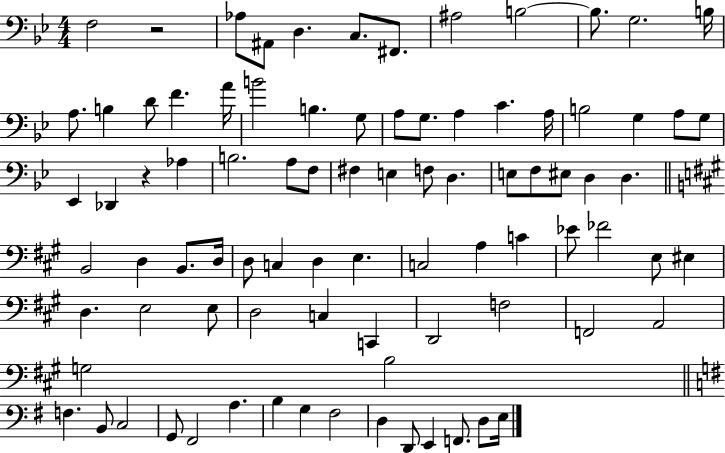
F3/h R/h Ab3/e A#2/e D3/q. C3/e. F#2/e. A#3/h B3/h B3/e. G3/h. B3/s A3/e. B3/q D4/e F4/q. A4/s B4/h B3/q. G3/e A3/e G3/e. A3/q C4/q. A3/s B3/h G3/q A3/e G3/e Eb2/q Db2/q R/q Ab3/q B3/h. A3/e F3/e F#3/q E3/q F3/e D3/q. E3/e F3/e E#3/e D3/q D3/q. B2/h D3/q B2/e. D3/s D3/e C3/q D3/q E3/q. C3/h A3/q C4/q Eb4/e Fb4/h E3/e E#3/q D3/q. E3/h E3/e D3/h C3/q C2/q D2/h F3/h F2/h A2/h G3/h B3/h F3/q. B2/e C3/h G2/e F#2/h A3/q. B3/q G3/q F#3/h D3/q D2/e E2/q F2/e. D3/e E3/s